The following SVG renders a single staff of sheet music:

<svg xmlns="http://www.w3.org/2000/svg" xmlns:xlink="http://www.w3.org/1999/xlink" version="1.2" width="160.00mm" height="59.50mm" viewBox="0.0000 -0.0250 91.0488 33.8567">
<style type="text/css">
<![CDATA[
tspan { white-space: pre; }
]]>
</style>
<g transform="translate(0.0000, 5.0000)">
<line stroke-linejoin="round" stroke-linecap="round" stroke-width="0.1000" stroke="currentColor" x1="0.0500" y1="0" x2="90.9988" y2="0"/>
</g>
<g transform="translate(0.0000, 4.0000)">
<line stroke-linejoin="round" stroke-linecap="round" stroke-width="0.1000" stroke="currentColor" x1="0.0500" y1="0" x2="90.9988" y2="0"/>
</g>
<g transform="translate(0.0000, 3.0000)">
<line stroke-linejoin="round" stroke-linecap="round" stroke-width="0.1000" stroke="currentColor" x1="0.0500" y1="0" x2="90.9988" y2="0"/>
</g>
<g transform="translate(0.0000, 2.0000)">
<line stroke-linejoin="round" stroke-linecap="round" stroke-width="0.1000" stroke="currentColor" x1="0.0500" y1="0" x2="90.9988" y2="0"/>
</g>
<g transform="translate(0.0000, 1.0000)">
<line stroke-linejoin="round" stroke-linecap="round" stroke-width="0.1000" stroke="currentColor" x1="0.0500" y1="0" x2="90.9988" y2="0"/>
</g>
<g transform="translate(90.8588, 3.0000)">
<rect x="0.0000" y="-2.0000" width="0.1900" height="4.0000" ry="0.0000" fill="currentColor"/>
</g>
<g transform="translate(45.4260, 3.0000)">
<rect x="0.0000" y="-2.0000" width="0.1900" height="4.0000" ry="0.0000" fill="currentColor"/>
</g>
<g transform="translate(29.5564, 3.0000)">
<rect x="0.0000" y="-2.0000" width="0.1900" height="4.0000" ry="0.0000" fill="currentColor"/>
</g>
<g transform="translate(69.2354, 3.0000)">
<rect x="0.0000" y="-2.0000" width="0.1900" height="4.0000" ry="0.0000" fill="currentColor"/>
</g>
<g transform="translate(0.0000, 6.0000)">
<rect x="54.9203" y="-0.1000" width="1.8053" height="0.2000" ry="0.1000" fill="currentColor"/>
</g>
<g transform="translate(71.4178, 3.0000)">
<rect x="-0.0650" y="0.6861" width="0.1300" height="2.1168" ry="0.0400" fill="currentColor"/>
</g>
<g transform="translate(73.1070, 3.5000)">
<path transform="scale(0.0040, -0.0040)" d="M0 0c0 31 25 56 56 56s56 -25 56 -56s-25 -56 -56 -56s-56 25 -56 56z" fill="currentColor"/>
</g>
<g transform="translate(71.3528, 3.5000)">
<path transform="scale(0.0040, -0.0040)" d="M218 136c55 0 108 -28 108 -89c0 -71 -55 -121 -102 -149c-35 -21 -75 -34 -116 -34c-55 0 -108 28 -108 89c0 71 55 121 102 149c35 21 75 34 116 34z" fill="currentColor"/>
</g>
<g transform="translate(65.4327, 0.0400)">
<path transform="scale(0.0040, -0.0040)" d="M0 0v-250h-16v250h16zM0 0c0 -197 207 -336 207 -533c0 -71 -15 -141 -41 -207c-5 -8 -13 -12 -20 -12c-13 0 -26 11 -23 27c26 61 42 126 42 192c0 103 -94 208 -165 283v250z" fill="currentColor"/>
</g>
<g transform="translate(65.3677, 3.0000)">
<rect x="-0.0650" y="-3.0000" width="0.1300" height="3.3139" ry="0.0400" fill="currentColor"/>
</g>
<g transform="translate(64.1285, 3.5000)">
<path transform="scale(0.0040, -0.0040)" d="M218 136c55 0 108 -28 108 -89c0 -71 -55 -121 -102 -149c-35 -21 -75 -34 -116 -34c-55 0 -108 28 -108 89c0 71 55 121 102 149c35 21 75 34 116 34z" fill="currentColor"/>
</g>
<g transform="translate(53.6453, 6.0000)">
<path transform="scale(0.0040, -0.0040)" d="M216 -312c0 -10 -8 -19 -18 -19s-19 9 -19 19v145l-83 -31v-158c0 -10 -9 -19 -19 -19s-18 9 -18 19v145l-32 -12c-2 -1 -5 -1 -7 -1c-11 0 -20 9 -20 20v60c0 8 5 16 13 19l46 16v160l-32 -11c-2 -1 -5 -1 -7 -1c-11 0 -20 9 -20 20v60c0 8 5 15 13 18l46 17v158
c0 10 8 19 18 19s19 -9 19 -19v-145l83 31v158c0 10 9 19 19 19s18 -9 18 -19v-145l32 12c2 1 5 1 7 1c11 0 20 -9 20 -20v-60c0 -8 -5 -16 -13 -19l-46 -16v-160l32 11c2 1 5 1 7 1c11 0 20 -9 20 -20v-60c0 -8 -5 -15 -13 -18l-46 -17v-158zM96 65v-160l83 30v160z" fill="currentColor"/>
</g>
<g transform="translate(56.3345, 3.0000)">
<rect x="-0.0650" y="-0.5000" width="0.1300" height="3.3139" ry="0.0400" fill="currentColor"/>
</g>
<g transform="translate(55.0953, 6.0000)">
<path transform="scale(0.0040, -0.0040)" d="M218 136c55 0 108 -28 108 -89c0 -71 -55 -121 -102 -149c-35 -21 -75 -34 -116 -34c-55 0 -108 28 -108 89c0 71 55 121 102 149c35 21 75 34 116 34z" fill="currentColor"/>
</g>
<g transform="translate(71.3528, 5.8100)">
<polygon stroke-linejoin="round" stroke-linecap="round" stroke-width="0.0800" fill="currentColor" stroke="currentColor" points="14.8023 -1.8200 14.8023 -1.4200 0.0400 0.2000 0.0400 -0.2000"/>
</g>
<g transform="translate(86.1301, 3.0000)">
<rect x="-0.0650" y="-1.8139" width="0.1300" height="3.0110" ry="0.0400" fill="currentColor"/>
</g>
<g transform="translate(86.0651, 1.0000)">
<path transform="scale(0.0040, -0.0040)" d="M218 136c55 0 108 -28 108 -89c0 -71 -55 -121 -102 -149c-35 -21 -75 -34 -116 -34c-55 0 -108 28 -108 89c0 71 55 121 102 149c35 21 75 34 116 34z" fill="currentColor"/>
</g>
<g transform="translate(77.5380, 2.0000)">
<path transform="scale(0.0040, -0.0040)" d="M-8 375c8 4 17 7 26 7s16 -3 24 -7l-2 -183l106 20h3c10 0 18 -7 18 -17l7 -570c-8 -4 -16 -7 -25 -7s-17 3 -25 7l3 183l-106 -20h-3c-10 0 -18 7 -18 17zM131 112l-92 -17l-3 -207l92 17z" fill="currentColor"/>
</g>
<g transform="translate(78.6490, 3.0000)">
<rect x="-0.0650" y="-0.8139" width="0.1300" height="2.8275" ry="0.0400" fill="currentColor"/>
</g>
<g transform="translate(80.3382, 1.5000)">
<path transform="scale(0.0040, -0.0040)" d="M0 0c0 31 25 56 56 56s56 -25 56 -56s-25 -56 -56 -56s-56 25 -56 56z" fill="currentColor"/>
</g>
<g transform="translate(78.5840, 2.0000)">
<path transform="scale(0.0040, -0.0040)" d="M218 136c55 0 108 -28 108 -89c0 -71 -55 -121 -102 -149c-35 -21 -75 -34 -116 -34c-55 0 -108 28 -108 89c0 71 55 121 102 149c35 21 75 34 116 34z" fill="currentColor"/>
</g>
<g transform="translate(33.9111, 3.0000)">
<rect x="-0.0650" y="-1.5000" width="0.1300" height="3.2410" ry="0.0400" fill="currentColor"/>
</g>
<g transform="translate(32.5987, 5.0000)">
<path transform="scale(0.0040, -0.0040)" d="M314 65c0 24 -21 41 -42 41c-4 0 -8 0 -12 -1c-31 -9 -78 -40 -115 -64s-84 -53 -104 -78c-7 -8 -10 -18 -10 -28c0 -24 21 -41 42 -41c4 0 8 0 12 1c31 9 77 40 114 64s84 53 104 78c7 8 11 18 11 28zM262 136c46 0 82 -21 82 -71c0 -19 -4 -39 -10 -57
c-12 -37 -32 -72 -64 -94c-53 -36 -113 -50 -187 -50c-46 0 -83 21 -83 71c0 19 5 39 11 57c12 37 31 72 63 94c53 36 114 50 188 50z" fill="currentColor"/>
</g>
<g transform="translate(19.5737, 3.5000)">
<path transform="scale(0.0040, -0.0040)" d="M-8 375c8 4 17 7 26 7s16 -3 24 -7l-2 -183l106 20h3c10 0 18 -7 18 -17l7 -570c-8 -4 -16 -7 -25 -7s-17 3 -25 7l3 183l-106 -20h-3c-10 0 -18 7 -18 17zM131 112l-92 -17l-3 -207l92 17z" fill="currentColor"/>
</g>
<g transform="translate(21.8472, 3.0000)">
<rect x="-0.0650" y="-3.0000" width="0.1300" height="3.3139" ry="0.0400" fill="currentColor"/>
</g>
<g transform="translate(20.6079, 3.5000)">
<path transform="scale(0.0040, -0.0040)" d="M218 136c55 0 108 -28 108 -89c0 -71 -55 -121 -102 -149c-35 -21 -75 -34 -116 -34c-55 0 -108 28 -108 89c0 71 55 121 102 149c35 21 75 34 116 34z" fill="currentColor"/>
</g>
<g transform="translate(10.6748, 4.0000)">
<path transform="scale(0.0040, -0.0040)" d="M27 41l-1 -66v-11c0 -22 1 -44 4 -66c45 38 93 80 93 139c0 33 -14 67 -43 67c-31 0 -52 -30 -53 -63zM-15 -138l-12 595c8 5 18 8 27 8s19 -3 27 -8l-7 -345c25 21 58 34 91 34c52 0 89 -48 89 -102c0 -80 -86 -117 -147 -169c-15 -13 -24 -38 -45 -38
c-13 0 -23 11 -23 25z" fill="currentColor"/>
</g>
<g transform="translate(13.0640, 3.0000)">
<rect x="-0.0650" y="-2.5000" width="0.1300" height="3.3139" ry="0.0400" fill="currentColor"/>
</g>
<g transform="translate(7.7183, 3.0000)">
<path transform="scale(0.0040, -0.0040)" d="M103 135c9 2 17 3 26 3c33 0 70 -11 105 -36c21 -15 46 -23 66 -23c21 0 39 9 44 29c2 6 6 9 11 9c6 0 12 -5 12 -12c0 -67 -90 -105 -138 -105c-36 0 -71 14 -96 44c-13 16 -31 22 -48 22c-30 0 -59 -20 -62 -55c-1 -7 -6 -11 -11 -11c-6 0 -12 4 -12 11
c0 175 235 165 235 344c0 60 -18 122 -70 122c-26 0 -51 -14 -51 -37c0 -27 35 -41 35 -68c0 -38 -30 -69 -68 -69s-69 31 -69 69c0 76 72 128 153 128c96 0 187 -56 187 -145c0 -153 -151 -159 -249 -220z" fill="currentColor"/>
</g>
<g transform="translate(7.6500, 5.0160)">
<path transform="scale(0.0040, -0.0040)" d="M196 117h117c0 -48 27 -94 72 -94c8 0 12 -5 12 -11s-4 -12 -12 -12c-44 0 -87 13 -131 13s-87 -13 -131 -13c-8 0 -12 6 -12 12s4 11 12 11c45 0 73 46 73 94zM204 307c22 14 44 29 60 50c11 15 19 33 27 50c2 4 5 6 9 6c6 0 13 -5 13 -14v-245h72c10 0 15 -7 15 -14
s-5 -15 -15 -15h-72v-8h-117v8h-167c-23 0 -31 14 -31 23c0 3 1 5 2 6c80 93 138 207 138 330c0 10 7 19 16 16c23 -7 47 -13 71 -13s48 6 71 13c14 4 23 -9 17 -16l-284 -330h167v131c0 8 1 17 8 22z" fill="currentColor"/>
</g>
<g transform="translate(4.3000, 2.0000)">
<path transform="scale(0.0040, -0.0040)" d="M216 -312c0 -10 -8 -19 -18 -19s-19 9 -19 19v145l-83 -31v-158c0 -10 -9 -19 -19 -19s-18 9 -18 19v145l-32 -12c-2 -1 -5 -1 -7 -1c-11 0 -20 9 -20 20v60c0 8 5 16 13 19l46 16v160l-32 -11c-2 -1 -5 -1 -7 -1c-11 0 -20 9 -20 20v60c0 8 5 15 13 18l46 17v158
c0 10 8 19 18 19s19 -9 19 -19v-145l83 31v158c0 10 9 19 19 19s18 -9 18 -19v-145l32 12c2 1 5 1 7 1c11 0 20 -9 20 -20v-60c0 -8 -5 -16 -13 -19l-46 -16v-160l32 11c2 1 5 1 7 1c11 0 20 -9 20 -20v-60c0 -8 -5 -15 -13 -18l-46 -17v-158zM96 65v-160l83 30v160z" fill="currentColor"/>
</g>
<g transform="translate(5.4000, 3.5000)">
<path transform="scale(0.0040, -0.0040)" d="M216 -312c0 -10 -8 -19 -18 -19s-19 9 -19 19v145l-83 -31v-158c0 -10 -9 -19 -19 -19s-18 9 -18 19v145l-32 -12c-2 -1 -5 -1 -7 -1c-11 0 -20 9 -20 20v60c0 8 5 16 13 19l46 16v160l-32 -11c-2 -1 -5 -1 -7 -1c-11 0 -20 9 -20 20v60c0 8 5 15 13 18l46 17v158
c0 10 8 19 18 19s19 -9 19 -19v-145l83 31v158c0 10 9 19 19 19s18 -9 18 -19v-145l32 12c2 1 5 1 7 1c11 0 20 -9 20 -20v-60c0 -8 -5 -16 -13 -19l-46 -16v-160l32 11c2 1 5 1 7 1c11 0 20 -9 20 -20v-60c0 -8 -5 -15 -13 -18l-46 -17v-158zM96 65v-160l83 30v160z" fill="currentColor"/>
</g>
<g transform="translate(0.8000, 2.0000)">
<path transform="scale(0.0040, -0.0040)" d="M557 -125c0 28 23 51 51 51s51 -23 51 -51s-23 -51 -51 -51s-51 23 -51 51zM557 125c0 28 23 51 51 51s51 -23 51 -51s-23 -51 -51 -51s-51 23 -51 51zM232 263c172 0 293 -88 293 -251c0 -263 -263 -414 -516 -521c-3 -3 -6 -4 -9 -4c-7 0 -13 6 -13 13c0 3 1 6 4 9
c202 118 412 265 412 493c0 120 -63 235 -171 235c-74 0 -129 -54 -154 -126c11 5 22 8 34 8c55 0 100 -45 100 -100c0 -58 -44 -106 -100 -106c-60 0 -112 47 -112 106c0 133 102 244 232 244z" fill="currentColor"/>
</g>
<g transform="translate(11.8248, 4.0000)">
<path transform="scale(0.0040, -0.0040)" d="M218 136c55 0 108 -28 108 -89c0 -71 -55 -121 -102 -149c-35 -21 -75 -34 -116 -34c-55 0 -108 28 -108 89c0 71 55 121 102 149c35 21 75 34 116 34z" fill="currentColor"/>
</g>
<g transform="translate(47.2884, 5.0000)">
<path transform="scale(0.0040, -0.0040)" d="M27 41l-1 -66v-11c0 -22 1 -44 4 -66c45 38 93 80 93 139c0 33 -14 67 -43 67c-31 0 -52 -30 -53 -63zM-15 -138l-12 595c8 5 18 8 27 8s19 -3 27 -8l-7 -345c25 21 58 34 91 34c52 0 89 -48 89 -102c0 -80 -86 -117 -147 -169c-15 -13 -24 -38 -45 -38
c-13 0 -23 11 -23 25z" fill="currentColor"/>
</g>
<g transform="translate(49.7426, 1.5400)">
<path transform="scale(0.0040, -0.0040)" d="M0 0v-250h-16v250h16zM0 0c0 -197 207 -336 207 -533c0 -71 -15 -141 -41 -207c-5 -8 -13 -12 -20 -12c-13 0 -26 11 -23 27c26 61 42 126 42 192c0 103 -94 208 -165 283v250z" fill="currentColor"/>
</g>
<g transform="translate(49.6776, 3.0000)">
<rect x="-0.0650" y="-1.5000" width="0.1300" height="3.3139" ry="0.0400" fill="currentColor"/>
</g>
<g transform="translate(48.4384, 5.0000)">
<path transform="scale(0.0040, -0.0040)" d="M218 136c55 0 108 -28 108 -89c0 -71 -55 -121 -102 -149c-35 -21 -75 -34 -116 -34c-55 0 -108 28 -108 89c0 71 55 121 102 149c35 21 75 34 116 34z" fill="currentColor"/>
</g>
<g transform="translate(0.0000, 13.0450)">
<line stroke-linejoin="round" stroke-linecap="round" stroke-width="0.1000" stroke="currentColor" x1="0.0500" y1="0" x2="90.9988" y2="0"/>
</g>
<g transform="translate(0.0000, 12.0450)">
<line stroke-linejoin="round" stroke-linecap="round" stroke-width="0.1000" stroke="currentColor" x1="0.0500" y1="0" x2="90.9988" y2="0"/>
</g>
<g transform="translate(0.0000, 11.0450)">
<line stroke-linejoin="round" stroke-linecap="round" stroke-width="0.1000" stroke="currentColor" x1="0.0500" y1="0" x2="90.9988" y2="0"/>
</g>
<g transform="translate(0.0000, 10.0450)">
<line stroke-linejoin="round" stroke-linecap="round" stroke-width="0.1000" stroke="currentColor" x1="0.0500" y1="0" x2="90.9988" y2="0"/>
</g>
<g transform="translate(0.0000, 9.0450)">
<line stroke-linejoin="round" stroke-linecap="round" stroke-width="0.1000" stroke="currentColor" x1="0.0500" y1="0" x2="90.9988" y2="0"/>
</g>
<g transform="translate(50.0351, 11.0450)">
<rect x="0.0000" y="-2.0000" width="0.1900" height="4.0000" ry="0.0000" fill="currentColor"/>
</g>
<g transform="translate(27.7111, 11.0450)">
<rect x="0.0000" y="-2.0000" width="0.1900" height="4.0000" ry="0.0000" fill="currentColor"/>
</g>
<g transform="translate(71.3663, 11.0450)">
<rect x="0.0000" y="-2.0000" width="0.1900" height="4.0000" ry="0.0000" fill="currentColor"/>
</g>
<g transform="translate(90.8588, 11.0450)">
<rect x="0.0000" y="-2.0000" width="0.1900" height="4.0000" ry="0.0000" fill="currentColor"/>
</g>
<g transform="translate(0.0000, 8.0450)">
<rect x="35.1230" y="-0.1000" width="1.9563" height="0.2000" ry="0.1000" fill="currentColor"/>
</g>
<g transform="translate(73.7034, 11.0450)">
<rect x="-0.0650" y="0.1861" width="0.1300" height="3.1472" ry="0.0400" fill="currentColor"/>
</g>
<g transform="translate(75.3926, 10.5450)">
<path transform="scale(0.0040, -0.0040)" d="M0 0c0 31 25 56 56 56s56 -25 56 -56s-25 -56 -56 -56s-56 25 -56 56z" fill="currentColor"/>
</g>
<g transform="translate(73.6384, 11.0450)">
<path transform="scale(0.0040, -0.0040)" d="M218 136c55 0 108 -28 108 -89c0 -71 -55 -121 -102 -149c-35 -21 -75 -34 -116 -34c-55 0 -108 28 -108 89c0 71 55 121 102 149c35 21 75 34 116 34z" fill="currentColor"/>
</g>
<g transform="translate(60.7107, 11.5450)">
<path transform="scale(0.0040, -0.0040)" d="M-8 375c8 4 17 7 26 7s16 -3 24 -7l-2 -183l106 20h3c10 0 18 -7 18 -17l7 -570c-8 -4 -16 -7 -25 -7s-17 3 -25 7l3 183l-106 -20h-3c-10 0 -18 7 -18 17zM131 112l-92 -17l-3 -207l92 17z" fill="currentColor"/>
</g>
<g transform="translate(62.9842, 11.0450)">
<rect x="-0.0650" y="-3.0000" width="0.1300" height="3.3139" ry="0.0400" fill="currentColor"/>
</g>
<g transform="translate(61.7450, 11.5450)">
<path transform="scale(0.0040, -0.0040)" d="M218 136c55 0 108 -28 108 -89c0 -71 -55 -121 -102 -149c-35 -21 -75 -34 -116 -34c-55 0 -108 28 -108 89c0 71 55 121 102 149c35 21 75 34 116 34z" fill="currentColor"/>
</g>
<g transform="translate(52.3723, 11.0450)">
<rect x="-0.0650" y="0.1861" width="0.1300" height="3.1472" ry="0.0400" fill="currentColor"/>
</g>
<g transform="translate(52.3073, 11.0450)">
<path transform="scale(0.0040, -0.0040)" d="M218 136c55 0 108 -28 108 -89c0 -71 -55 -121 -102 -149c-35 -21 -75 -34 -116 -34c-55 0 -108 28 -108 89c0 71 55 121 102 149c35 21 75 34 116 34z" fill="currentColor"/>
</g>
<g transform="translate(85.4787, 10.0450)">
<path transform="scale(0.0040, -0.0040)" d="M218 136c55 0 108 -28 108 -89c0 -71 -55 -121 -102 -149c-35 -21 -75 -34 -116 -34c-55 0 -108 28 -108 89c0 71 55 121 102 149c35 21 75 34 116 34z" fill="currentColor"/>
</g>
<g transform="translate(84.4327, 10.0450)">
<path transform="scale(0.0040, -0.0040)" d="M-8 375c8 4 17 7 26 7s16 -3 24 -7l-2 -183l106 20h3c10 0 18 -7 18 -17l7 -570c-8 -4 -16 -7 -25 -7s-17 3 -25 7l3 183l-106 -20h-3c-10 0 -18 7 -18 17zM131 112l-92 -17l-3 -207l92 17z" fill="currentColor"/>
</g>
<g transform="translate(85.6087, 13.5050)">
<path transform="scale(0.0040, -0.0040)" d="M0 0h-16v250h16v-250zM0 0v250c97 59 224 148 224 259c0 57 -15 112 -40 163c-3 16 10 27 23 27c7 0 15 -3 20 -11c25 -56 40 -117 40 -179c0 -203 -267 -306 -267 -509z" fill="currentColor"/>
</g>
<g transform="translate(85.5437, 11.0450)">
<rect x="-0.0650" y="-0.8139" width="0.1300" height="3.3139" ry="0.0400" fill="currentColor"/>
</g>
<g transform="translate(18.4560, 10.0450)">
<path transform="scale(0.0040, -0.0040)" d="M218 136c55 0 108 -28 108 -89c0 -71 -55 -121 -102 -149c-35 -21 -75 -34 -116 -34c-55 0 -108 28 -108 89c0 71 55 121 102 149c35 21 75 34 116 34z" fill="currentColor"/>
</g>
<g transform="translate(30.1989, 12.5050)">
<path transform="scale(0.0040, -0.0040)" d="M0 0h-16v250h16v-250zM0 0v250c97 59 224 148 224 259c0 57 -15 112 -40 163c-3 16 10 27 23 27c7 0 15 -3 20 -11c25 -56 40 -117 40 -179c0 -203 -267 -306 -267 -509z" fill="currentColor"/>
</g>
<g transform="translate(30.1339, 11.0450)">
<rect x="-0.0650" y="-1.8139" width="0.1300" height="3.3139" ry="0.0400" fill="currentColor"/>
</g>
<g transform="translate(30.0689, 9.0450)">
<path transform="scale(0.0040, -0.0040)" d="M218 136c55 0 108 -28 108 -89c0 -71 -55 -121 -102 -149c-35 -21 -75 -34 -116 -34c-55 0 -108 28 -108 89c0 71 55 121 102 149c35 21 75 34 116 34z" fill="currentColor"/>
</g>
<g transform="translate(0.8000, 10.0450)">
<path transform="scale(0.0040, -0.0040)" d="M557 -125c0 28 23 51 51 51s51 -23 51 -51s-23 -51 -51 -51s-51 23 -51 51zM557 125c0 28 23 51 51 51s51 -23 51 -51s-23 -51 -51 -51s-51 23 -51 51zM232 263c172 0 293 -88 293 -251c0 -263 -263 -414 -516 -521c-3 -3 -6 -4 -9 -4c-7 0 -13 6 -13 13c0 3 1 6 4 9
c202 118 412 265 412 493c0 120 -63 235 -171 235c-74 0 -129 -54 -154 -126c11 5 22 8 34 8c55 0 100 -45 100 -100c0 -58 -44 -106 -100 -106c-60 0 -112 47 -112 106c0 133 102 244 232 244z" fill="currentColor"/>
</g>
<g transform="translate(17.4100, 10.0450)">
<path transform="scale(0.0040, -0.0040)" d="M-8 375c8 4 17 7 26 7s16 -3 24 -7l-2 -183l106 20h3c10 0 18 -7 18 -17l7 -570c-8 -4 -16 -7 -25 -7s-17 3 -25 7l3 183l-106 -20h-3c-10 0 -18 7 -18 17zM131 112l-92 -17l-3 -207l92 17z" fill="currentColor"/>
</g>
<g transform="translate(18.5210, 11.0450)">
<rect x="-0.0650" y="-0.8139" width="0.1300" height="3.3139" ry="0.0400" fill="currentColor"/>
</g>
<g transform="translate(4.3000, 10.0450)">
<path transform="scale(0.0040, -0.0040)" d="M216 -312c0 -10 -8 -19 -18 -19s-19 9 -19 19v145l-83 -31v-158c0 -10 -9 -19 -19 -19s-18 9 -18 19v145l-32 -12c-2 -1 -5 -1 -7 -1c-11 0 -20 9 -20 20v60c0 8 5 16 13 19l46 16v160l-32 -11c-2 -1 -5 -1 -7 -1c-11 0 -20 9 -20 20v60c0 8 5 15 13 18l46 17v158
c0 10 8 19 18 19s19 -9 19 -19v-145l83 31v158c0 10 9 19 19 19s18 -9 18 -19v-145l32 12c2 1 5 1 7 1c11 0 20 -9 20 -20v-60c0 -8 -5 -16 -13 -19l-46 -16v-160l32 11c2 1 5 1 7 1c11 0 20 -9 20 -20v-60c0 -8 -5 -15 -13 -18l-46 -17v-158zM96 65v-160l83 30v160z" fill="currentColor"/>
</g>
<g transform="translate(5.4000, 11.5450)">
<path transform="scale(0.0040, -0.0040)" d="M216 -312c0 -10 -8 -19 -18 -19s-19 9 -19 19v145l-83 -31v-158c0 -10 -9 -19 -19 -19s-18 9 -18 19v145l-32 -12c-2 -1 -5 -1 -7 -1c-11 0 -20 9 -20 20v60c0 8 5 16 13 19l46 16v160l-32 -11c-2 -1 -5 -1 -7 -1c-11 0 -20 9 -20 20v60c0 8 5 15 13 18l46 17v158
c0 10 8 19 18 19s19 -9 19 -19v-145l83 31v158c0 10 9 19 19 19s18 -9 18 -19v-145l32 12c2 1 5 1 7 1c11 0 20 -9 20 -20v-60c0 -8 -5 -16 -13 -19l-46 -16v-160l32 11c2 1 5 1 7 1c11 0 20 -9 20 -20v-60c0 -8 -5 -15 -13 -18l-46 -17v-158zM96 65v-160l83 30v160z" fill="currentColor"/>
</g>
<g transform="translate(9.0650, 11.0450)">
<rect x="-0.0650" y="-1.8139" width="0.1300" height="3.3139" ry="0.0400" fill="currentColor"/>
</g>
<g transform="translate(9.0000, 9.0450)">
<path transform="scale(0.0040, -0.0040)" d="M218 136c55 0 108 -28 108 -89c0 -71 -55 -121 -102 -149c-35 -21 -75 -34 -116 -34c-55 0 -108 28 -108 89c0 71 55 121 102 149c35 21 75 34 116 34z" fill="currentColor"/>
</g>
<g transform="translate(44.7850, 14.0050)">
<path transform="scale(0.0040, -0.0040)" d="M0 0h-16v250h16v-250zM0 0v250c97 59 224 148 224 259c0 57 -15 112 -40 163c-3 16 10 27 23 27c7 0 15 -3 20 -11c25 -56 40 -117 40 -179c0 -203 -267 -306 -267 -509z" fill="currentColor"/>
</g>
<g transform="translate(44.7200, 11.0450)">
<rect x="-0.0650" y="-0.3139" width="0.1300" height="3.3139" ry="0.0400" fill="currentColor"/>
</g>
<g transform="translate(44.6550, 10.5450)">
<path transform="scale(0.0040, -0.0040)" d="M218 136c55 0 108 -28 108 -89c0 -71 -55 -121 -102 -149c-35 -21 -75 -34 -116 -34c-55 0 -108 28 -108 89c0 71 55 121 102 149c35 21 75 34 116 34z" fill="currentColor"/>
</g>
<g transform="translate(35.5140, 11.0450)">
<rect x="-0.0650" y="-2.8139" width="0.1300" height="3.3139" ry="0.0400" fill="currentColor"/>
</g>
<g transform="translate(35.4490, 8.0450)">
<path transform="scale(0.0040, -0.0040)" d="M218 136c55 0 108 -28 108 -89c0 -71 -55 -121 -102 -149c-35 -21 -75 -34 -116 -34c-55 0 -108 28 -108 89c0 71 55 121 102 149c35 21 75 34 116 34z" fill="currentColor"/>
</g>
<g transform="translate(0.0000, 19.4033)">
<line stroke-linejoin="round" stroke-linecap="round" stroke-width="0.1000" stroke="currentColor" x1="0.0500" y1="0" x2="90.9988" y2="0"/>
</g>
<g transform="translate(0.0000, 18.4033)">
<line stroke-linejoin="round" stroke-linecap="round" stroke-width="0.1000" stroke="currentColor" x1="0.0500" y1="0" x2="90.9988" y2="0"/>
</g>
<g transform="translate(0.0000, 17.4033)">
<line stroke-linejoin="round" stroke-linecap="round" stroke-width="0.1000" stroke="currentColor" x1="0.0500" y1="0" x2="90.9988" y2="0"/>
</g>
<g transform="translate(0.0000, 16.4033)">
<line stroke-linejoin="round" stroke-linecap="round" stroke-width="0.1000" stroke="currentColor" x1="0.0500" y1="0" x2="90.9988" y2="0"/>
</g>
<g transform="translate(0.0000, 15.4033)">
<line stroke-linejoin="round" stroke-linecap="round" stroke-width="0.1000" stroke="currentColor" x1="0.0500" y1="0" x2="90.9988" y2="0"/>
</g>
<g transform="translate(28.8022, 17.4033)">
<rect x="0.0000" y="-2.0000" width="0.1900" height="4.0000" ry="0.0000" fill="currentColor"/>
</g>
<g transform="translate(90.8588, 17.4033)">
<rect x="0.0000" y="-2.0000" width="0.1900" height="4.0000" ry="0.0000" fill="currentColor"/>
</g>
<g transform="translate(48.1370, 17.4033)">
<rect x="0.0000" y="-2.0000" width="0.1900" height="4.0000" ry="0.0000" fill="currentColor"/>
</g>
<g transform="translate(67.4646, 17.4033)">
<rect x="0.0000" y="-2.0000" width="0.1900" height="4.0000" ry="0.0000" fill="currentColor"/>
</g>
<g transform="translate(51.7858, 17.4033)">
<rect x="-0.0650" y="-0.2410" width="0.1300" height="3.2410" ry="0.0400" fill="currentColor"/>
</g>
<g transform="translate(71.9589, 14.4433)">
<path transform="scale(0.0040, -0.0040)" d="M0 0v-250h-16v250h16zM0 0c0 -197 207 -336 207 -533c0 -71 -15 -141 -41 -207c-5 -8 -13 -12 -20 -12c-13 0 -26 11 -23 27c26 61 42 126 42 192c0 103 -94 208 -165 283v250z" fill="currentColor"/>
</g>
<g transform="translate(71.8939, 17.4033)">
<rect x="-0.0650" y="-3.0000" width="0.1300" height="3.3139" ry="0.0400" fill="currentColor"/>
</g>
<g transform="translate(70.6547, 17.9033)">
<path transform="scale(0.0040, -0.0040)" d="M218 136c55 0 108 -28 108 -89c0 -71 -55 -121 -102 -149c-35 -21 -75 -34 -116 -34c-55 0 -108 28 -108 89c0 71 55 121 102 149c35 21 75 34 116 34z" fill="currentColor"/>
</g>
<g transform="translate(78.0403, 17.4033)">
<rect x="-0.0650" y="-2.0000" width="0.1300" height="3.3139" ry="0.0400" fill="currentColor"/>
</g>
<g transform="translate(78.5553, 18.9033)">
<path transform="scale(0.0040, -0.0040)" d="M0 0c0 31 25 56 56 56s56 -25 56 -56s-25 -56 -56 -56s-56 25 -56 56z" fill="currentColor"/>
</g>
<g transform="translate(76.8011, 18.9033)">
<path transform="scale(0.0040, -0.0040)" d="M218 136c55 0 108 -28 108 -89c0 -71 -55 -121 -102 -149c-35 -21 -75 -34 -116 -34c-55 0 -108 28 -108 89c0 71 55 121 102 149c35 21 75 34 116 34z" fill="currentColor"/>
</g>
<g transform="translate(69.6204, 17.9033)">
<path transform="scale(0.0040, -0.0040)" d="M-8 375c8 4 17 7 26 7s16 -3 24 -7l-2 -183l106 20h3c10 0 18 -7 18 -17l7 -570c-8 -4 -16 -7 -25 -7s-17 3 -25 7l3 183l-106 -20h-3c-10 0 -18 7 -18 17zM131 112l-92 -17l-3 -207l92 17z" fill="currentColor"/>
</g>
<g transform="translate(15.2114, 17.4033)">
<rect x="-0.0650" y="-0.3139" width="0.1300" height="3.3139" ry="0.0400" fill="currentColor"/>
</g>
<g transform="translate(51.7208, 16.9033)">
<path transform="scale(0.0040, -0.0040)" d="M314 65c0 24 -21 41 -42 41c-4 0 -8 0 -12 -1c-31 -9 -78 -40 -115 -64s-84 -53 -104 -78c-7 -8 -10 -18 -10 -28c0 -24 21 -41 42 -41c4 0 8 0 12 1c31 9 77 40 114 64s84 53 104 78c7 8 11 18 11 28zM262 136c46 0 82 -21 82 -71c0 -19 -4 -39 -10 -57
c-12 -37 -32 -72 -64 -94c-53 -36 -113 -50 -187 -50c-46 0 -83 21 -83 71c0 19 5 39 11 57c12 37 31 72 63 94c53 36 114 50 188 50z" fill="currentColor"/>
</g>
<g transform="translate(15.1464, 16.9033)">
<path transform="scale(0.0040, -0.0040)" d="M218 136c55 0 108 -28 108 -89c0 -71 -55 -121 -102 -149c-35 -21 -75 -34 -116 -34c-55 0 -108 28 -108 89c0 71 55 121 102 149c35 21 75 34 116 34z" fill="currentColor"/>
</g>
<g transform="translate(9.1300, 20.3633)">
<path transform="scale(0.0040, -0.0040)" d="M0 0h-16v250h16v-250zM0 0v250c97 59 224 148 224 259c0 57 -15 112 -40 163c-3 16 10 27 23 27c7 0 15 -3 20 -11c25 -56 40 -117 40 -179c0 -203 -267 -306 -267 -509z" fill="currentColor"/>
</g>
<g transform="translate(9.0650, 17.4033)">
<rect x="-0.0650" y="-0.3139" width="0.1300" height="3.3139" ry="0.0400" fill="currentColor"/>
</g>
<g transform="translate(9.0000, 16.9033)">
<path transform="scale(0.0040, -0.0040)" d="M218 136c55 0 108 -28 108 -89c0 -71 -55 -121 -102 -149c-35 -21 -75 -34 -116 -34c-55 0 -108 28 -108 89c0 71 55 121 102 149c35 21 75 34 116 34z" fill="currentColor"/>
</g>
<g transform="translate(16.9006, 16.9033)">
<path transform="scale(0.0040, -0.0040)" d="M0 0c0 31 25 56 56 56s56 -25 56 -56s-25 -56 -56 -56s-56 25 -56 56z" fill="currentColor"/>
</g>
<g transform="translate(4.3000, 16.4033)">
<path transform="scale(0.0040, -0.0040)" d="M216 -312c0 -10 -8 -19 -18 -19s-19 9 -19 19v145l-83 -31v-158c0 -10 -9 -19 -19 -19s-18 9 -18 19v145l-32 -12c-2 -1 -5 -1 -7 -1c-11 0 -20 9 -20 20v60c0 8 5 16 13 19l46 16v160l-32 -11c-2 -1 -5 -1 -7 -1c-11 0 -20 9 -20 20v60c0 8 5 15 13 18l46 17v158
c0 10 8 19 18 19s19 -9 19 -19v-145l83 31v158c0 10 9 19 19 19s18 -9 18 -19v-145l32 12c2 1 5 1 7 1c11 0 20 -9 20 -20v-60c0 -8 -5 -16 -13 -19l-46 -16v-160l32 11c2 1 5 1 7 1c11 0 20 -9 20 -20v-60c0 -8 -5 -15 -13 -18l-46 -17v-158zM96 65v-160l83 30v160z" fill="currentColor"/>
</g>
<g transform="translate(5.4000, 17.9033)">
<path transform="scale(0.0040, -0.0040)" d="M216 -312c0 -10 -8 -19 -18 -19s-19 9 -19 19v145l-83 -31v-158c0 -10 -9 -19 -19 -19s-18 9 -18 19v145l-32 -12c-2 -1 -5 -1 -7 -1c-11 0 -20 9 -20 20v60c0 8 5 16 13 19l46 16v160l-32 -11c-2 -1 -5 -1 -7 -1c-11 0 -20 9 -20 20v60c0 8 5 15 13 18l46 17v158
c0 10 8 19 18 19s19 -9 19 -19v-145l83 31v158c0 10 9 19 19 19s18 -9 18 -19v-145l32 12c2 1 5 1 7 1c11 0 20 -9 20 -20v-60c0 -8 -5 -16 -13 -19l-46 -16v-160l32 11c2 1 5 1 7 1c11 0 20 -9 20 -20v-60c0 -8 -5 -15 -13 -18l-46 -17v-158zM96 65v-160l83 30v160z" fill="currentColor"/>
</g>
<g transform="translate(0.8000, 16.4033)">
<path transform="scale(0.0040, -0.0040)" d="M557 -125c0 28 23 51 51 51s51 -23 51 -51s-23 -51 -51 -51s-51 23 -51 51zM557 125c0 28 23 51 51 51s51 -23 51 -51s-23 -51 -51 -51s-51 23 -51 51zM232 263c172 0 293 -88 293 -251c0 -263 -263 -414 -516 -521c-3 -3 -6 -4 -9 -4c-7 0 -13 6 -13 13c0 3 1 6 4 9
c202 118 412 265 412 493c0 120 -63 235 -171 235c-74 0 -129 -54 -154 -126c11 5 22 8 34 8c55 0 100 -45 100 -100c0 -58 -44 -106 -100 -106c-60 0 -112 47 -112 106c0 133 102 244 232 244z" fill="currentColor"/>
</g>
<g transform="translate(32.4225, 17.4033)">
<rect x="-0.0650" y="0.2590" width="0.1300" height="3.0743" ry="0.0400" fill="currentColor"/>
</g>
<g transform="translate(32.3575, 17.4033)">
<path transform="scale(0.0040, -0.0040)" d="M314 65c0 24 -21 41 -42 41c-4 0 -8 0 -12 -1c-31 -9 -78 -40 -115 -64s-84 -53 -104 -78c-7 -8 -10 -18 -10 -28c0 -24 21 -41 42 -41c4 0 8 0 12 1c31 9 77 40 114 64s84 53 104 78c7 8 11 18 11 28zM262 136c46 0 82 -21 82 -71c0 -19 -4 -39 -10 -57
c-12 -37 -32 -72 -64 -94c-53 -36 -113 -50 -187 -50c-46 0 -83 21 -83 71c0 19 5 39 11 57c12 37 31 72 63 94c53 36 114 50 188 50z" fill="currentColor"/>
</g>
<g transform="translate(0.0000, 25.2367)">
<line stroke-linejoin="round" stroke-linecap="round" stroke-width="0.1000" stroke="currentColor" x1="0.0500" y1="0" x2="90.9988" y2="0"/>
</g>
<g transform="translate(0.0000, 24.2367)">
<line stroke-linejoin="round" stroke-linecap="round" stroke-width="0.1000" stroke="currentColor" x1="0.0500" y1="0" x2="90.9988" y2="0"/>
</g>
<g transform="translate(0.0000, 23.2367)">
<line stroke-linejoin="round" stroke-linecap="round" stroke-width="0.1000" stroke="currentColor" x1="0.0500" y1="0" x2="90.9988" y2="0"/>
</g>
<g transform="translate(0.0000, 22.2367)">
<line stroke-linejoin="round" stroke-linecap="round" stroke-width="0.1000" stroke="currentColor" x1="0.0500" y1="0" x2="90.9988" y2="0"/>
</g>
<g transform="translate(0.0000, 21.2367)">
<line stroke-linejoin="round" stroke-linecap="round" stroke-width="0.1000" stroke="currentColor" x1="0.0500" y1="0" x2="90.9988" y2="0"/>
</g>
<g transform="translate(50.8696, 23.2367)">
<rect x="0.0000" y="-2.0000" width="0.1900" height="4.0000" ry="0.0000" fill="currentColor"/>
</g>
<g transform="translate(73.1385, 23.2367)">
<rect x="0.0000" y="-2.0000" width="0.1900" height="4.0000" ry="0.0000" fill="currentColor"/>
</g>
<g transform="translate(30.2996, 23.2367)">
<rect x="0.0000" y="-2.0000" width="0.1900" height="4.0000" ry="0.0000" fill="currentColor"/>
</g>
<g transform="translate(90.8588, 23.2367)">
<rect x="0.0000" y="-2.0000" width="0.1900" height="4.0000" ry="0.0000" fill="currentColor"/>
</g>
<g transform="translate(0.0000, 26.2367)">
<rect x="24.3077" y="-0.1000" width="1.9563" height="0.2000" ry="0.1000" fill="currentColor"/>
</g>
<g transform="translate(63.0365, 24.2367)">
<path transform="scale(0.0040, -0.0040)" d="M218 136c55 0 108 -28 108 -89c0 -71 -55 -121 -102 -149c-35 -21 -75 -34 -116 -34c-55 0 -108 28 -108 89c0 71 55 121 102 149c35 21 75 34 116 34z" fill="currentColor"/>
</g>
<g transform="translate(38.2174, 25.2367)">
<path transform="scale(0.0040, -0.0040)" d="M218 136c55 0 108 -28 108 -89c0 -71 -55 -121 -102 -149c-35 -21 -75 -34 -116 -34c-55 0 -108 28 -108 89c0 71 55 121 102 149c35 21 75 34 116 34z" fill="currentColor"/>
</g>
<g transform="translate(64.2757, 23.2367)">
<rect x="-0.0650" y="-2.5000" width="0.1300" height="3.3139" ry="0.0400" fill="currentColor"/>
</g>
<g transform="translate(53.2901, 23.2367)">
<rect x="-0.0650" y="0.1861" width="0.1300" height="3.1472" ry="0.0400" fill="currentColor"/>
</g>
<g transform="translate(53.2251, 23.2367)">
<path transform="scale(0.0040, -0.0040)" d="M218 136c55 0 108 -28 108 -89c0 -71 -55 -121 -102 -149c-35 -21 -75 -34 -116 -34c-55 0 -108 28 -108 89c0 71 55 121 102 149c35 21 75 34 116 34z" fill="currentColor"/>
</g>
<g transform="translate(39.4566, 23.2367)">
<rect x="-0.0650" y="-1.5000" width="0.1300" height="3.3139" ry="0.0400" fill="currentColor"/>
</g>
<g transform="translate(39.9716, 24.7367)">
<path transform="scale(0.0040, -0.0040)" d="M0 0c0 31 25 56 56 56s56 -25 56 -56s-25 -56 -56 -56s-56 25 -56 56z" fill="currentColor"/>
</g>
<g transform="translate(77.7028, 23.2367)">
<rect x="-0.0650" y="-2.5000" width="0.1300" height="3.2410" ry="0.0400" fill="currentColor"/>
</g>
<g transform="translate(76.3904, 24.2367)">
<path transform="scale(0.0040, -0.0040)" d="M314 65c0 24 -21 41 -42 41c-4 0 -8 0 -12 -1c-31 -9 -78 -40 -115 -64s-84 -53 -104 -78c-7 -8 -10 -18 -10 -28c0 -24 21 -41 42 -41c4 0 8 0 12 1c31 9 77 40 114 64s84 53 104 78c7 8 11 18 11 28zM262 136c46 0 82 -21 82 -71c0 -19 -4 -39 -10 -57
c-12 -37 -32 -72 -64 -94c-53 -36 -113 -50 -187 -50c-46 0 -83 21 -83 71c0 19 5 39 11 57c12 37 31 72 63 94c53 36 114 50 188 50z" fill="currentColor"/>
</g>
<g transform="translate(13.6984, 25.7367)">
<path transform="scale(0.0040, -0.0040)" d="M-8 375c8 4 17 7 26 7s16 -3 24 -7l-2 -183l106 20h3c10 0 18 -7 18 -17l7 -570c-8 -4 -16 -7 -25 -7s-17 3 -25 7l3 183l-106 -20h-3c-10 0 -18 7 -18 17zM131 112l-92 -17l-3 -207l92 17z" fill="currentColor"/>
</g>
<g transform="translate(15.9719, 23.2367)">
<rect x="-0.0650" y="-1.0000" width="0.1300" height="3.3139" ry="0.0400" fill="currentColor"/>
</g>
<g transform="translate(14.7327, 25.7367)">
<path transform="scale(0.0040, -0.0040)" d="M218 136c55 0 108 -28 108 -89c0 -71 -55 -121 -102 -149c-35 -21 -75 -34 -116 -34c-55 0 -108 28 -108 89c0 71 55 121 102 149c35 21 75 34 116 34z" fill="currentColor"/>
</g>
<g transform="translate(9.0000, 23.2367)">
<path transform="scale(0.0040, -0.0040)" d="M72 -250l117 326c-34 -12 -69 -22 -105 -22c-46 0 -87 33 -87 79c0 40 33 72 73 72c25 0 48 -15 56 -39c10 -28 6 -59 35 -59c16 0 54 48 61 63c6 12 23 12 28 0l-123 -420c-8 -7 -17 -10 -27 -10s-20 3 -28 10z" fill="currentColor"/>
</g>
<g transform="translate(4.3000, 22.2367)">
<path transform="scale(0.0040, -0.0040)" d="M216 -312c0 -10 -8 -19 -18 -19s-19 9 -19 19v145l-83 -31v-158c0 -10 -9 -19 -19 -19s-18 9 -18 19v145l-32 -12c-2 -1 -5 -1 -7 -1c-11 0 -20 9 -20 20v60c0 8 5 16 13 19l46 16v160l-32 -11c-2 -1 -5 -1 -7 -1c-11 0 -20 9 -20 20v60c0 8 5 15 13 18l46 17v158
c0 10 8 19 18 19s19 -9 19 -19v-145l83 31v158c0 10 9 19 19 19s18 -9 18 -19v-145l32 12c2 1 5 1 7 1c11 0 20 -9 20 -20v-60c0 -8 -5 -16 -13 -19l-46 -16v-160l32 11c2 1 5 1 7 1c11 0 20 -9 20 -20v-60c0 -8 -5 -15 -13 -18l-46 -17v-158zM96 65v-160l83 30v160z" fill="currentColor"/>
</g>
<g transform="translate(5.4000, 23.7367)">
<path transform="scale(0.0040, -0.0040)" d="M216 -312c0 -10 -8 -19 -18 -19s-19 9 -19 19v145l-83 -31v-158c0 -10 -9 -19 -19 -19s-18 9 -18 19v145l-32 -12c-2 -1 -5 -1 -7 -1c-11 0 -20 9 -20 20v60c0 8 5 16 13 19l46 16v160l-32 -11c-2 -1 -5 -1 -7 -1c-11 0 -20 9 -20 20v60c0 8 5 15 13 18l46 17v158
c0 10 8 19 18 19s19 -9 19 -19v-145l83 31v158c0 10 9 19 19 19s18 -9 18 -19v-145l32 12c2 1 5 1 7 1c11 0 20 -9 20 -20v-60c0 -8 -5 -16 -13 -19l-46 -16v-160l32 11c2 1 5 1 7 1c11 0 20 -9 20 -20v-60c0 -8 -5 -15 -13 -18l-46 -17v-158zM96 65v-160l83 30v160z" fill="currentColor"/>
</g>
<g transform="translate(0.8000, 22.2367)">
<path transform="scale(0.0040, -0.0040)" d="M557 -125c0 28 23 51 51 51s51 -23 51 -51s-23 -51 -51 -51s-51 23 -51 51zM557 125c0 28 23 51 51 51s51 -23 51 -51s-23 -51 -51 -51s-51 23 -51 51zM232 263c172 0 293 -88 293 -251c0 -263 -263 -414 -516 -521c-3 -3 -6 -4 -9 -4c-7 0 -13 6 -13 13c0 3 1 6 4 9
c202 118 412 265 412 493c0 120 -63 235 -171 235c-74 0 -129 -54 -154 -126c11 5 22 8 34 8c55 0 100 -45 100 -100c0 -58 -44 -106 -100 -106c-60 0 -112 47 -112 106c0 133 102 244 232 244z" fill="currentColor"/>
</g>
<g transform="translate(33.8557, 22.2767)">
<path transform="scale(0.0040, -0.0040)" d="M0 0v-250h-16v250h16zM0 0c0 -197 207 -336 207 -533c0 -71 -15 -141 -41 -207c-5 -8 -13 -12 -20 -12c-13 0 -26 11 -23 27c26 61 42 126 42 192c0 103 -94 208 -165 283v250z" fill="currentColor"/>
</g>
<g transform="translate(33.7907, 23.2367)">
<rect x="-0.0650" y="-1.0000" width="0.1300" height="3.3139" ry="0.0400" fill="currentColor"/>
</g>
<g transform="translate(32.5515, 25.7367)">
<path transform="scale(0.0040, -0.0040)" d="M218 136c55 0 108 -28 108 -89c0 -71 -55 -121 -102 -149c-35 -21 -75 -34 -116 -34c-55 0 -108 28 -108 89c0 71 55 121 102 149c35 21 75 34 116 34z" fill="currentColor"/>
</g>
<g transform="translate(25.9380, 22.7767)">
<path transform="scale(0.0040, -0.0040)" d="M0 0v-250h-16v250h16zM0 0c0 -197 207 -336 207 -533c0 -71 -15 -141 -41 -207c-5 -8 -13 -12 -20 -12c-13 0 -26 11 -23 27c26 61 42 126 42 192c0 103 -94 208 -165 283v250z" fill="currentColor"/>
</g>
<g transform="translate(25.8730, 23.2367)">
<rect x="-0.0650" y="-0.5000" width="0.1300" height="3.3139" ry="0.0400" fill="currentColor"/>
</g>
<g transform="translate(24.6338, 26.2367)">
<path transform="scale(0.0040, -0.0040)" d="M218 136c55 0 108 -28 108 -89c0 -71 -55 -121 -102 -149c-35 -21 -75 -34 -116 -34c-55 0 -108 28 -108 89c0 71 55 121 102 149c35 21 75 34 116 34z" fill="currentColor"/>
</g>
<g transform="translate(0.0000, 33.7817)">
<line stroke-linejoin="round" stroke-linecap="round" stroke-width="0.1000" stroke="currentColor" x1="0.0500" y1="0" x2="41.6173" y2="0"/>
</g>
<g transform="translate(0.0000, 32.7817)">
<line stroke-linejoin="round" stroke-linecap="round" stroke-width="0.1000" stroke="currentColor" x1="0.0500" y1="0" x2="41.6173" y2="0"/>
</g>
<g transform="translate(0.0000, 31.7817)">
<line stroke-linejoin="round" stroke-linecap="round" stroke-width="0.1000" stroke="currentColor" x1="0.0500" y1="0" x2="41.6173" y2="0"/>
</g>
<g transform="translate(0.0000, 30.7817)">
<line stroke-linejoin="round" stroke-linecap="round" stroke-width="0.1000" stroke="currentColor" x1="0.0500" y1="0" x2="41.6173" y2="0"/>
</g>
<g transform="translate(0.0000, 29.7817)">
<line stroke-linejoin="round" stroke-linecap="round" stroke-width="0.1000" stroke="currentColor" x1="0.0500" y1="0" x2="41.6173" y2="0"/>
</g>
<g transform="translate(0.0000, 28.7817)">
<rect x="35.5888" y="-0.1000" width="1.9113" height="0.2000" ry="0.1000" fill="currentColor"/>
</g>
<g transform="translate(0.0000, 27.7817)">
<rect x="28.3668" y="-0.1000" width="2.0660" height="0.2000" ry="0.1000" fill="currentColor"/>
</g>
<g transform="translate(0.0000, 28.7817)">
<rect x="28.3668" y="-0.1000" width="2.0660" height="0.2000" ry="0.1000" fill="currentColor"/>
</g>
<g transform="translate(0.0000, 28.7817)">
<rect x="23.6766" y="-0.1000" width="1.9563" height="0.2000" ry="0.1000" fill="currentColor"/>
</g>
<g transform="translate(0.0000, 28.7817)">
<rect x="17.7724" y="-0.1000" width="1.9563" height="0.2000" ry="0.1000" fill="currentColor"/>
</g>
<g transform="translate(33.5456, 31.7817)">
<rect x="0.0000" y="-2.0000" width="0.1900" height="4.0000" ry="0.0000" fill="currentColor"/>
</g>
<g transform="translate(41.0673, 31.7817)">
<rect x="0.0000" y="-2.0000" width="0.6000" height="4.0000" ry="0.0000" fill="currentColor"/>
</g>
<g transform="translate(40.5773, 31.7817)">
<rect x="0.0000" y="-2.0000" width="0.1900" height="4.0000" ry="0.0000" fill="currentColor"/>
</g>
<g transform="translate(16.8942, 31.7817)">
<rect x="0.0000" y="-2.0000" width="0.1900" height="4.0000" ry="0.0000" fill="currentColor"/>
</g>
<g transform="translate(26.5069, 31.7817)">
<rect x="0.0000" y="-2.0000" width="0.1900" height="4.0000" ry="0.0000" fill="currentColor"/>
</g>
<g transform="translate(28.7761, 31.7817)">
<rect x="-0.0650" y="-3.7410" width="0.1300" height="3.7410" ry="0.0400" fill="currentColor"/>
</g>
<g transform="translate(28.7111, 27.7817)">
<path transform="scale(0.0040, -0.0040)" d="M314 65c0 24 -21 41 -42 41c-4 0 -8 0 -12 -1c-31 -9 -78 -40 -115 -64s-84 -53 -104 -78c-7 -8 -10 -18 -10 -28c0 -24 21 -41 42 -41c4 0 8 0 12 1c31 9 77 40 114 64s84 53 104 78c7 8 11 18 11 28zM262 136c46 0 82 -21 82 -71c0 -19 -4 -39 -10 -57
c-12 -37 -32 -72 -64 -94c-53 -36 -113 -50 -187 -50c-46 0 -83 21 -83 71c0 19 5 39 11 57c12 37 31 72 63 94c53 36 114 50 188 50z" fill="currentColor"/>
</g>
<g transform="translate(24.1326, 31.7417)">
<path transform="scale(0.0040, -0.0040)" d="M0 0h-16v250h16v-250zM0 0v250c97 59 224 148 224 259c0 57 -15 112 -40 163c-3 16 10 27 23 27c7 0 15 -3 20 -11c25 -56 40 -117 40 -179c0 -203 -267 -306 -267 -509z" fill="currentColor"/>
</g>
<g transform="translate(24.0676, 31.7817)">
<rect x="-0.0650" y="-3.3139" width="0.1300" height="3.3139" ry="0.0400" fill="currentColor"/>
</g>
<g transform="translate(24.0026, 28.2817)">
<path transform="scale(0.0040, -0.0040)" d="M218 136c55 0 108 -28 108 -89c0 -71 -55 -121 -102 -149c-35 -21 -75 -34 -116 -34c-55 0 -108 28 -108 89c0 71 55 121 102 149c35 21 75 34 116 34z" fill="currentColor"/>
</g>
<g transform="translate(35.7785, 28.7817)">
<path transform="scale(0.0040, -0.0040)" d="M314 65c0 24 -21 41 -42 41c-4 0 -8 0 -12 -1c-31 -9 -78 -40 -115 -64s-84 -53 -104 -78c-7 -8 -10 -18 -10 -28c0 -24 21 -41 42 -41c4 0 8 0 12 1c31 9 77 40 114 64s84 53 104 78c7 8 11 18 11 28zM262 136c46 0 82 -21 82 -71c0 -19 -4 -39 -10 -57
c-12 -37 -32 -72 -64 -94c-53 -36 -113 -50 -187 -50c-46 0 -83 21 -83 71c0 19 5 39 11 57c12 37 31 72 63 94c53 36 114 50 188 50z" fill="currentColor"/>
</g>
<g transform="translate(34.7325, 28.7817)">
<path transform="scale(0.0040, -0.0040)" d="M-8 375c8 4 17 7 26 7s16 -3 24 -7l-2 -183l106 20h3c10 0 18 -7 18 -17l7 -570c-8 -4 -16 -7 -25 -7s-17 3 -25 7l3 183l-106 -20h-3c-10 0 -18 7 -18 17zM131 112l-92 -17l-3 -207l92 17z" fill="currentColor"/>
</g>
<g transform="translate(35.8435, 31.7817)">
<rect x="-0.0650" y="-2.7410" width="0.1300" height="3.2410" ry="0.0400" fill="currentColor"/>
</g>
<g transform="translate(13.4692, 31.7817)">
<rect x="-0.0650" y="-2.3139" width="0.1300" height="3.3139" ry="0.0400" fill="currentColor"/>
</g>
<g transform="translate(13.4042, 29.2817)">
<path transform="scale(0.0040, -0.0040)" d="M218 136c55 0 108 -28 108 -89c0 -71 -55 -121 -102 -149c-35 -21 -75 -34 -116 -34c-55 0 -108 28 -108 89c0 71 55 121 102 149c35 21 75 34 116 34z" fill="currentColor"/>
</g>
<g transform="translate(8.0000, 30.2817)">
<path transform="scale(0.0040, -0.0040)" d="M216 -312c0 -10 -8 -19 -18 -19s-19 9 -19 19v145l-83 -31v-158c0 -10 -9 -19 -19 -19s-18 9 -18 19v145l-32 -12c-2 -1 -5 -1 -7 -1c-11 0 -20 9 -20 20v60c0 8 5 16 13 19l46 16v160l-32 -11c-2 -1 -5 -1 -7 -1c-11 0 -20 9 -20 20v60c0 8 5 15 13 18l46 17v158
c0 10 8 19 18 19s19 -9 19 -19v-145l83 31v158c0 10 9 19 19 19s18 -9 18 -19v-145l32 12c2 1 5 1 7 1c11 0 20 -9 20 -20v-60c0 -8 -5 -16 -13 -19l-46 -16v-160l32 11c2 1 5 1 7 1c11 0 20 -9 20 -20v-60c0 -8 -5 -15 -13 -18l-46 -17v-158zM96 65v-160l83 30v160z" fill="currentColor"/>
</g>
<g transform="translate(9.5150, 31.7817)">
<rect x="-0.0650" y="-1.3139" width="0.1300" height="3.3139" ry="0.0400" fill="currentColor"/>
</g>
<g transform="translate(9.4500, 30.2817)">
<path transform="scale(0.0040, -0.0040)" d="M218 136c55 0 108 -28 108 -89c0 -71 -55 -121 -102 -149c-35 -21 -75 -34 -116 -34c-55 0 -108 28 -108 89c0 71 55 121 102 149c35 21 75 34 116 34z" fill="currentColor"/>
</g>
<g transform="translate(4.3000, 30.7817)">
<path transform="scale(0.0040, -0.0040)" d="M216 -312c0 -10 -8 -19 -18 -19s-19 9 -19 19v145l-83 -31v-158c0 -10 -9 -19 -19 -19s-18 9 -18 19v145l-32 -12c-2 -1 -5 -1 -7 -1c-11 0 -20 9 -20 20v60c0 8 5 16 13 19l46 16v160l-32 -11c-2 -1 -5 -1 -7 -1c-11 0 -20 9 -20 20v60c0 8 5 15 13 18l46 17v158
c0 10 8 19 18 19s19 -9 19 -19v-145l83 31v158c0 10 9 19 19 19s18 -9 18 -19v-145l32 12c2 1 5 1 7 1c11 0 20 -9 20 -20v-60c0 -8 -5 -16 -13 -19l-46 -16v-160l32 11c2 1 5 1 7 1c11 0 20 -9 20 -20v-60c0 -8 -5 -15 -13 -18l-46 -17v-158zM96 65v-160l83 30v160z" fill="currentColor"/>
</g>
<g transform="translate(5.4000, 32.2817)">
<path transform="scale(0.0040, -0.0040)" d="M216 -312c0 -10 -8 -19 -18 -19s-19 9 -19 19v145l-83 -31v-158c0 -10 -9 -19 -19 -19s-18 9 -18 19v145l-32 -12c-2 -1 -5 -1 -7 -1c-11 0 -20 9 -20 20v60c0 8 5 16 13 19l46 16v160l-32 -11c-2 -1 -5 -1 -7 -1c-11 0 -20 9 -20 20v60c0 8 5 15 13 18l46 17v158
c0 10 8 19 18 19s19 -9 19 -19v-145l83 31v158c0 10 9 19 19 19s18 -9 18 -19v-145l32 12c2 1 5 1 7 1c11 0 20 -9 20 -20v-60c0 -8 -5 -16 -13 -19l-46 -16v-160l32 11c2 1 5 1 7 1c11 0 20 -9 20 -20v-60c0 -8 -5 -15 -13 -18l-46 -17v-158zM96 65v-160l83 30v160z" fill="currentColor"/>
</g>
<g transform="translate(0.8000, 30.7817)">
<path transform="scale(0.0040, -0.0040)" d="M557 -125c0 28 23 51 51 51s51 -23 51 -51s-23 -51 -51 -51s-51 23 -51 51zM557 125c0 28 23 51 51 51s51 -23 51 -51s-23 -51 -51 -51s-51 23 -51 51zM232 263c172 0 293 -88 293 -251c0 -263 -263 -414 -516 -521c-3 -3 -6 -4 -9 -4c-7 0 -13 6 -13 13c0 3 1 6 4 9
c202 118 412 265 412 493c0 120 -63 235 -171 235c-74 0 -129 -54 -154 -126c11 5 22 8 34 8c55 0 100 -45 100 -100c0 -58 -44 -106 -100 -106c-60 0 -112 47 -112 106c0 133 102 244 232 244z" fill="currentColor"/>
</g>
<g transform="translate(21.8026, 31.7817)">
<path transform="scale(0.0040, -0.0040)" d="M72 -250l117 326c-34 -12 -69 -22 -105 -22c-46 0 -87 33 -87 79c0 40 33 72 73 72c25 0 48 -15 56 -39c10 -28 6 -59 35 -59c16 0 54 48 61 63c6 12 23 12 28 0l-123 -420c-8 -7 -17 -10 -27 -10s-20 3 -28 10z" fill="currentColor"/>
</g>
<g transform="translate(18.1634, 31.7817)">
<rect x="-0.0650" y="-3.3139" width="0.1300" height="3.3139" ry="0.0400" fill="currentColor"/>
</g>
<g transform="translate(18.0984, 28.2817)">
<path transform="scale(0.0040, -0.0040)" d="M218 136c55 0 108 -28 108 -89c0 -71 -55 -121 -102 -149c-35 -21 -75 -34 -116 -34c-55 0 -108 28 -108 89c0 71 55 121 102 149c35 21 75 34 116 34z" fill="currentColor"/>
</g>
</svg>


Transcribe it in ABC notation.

X:1
T:
M:2/4
L:1/8
K:D clef=bass
_B,,2 =C,2 | G,,4 | _G,, ^E,,2 C, | C,3/2 =F,3/2 A, |
A,2 =F,2 | A, C2 E, | D,2 =C,2 | D,3 =F, |
E, E,3 | D,4 | E,4 | =C, A,,3 |
z =F,,2 E,, | F,, G,,3 | D,2 B,,2 | B,,4 |
^G,2 B,2 | D2 z D | E4 | =C4 |]